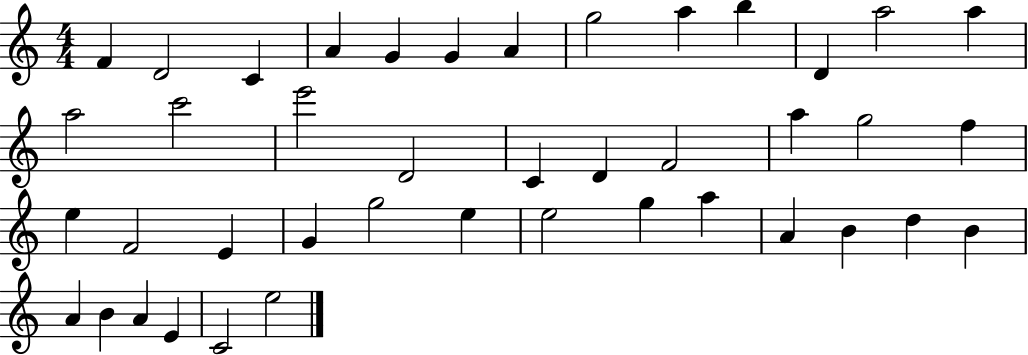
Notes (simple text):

F4/q D4/h C4/q A4/q G4/q G4/q A4/q G5/h A5/q B5/q D4/q A5/h A5/q A5/h C6/h E6/h D4/h C4/q D4/q F4/h A5/q G5/h F5/q E5/q F4/h E4/q G4/q G5/h E5/q E5/h G5/q A5/q A4/q B4/q D5/q B4/q A4/q B4/q A4/q E4/q C4/h E5/h